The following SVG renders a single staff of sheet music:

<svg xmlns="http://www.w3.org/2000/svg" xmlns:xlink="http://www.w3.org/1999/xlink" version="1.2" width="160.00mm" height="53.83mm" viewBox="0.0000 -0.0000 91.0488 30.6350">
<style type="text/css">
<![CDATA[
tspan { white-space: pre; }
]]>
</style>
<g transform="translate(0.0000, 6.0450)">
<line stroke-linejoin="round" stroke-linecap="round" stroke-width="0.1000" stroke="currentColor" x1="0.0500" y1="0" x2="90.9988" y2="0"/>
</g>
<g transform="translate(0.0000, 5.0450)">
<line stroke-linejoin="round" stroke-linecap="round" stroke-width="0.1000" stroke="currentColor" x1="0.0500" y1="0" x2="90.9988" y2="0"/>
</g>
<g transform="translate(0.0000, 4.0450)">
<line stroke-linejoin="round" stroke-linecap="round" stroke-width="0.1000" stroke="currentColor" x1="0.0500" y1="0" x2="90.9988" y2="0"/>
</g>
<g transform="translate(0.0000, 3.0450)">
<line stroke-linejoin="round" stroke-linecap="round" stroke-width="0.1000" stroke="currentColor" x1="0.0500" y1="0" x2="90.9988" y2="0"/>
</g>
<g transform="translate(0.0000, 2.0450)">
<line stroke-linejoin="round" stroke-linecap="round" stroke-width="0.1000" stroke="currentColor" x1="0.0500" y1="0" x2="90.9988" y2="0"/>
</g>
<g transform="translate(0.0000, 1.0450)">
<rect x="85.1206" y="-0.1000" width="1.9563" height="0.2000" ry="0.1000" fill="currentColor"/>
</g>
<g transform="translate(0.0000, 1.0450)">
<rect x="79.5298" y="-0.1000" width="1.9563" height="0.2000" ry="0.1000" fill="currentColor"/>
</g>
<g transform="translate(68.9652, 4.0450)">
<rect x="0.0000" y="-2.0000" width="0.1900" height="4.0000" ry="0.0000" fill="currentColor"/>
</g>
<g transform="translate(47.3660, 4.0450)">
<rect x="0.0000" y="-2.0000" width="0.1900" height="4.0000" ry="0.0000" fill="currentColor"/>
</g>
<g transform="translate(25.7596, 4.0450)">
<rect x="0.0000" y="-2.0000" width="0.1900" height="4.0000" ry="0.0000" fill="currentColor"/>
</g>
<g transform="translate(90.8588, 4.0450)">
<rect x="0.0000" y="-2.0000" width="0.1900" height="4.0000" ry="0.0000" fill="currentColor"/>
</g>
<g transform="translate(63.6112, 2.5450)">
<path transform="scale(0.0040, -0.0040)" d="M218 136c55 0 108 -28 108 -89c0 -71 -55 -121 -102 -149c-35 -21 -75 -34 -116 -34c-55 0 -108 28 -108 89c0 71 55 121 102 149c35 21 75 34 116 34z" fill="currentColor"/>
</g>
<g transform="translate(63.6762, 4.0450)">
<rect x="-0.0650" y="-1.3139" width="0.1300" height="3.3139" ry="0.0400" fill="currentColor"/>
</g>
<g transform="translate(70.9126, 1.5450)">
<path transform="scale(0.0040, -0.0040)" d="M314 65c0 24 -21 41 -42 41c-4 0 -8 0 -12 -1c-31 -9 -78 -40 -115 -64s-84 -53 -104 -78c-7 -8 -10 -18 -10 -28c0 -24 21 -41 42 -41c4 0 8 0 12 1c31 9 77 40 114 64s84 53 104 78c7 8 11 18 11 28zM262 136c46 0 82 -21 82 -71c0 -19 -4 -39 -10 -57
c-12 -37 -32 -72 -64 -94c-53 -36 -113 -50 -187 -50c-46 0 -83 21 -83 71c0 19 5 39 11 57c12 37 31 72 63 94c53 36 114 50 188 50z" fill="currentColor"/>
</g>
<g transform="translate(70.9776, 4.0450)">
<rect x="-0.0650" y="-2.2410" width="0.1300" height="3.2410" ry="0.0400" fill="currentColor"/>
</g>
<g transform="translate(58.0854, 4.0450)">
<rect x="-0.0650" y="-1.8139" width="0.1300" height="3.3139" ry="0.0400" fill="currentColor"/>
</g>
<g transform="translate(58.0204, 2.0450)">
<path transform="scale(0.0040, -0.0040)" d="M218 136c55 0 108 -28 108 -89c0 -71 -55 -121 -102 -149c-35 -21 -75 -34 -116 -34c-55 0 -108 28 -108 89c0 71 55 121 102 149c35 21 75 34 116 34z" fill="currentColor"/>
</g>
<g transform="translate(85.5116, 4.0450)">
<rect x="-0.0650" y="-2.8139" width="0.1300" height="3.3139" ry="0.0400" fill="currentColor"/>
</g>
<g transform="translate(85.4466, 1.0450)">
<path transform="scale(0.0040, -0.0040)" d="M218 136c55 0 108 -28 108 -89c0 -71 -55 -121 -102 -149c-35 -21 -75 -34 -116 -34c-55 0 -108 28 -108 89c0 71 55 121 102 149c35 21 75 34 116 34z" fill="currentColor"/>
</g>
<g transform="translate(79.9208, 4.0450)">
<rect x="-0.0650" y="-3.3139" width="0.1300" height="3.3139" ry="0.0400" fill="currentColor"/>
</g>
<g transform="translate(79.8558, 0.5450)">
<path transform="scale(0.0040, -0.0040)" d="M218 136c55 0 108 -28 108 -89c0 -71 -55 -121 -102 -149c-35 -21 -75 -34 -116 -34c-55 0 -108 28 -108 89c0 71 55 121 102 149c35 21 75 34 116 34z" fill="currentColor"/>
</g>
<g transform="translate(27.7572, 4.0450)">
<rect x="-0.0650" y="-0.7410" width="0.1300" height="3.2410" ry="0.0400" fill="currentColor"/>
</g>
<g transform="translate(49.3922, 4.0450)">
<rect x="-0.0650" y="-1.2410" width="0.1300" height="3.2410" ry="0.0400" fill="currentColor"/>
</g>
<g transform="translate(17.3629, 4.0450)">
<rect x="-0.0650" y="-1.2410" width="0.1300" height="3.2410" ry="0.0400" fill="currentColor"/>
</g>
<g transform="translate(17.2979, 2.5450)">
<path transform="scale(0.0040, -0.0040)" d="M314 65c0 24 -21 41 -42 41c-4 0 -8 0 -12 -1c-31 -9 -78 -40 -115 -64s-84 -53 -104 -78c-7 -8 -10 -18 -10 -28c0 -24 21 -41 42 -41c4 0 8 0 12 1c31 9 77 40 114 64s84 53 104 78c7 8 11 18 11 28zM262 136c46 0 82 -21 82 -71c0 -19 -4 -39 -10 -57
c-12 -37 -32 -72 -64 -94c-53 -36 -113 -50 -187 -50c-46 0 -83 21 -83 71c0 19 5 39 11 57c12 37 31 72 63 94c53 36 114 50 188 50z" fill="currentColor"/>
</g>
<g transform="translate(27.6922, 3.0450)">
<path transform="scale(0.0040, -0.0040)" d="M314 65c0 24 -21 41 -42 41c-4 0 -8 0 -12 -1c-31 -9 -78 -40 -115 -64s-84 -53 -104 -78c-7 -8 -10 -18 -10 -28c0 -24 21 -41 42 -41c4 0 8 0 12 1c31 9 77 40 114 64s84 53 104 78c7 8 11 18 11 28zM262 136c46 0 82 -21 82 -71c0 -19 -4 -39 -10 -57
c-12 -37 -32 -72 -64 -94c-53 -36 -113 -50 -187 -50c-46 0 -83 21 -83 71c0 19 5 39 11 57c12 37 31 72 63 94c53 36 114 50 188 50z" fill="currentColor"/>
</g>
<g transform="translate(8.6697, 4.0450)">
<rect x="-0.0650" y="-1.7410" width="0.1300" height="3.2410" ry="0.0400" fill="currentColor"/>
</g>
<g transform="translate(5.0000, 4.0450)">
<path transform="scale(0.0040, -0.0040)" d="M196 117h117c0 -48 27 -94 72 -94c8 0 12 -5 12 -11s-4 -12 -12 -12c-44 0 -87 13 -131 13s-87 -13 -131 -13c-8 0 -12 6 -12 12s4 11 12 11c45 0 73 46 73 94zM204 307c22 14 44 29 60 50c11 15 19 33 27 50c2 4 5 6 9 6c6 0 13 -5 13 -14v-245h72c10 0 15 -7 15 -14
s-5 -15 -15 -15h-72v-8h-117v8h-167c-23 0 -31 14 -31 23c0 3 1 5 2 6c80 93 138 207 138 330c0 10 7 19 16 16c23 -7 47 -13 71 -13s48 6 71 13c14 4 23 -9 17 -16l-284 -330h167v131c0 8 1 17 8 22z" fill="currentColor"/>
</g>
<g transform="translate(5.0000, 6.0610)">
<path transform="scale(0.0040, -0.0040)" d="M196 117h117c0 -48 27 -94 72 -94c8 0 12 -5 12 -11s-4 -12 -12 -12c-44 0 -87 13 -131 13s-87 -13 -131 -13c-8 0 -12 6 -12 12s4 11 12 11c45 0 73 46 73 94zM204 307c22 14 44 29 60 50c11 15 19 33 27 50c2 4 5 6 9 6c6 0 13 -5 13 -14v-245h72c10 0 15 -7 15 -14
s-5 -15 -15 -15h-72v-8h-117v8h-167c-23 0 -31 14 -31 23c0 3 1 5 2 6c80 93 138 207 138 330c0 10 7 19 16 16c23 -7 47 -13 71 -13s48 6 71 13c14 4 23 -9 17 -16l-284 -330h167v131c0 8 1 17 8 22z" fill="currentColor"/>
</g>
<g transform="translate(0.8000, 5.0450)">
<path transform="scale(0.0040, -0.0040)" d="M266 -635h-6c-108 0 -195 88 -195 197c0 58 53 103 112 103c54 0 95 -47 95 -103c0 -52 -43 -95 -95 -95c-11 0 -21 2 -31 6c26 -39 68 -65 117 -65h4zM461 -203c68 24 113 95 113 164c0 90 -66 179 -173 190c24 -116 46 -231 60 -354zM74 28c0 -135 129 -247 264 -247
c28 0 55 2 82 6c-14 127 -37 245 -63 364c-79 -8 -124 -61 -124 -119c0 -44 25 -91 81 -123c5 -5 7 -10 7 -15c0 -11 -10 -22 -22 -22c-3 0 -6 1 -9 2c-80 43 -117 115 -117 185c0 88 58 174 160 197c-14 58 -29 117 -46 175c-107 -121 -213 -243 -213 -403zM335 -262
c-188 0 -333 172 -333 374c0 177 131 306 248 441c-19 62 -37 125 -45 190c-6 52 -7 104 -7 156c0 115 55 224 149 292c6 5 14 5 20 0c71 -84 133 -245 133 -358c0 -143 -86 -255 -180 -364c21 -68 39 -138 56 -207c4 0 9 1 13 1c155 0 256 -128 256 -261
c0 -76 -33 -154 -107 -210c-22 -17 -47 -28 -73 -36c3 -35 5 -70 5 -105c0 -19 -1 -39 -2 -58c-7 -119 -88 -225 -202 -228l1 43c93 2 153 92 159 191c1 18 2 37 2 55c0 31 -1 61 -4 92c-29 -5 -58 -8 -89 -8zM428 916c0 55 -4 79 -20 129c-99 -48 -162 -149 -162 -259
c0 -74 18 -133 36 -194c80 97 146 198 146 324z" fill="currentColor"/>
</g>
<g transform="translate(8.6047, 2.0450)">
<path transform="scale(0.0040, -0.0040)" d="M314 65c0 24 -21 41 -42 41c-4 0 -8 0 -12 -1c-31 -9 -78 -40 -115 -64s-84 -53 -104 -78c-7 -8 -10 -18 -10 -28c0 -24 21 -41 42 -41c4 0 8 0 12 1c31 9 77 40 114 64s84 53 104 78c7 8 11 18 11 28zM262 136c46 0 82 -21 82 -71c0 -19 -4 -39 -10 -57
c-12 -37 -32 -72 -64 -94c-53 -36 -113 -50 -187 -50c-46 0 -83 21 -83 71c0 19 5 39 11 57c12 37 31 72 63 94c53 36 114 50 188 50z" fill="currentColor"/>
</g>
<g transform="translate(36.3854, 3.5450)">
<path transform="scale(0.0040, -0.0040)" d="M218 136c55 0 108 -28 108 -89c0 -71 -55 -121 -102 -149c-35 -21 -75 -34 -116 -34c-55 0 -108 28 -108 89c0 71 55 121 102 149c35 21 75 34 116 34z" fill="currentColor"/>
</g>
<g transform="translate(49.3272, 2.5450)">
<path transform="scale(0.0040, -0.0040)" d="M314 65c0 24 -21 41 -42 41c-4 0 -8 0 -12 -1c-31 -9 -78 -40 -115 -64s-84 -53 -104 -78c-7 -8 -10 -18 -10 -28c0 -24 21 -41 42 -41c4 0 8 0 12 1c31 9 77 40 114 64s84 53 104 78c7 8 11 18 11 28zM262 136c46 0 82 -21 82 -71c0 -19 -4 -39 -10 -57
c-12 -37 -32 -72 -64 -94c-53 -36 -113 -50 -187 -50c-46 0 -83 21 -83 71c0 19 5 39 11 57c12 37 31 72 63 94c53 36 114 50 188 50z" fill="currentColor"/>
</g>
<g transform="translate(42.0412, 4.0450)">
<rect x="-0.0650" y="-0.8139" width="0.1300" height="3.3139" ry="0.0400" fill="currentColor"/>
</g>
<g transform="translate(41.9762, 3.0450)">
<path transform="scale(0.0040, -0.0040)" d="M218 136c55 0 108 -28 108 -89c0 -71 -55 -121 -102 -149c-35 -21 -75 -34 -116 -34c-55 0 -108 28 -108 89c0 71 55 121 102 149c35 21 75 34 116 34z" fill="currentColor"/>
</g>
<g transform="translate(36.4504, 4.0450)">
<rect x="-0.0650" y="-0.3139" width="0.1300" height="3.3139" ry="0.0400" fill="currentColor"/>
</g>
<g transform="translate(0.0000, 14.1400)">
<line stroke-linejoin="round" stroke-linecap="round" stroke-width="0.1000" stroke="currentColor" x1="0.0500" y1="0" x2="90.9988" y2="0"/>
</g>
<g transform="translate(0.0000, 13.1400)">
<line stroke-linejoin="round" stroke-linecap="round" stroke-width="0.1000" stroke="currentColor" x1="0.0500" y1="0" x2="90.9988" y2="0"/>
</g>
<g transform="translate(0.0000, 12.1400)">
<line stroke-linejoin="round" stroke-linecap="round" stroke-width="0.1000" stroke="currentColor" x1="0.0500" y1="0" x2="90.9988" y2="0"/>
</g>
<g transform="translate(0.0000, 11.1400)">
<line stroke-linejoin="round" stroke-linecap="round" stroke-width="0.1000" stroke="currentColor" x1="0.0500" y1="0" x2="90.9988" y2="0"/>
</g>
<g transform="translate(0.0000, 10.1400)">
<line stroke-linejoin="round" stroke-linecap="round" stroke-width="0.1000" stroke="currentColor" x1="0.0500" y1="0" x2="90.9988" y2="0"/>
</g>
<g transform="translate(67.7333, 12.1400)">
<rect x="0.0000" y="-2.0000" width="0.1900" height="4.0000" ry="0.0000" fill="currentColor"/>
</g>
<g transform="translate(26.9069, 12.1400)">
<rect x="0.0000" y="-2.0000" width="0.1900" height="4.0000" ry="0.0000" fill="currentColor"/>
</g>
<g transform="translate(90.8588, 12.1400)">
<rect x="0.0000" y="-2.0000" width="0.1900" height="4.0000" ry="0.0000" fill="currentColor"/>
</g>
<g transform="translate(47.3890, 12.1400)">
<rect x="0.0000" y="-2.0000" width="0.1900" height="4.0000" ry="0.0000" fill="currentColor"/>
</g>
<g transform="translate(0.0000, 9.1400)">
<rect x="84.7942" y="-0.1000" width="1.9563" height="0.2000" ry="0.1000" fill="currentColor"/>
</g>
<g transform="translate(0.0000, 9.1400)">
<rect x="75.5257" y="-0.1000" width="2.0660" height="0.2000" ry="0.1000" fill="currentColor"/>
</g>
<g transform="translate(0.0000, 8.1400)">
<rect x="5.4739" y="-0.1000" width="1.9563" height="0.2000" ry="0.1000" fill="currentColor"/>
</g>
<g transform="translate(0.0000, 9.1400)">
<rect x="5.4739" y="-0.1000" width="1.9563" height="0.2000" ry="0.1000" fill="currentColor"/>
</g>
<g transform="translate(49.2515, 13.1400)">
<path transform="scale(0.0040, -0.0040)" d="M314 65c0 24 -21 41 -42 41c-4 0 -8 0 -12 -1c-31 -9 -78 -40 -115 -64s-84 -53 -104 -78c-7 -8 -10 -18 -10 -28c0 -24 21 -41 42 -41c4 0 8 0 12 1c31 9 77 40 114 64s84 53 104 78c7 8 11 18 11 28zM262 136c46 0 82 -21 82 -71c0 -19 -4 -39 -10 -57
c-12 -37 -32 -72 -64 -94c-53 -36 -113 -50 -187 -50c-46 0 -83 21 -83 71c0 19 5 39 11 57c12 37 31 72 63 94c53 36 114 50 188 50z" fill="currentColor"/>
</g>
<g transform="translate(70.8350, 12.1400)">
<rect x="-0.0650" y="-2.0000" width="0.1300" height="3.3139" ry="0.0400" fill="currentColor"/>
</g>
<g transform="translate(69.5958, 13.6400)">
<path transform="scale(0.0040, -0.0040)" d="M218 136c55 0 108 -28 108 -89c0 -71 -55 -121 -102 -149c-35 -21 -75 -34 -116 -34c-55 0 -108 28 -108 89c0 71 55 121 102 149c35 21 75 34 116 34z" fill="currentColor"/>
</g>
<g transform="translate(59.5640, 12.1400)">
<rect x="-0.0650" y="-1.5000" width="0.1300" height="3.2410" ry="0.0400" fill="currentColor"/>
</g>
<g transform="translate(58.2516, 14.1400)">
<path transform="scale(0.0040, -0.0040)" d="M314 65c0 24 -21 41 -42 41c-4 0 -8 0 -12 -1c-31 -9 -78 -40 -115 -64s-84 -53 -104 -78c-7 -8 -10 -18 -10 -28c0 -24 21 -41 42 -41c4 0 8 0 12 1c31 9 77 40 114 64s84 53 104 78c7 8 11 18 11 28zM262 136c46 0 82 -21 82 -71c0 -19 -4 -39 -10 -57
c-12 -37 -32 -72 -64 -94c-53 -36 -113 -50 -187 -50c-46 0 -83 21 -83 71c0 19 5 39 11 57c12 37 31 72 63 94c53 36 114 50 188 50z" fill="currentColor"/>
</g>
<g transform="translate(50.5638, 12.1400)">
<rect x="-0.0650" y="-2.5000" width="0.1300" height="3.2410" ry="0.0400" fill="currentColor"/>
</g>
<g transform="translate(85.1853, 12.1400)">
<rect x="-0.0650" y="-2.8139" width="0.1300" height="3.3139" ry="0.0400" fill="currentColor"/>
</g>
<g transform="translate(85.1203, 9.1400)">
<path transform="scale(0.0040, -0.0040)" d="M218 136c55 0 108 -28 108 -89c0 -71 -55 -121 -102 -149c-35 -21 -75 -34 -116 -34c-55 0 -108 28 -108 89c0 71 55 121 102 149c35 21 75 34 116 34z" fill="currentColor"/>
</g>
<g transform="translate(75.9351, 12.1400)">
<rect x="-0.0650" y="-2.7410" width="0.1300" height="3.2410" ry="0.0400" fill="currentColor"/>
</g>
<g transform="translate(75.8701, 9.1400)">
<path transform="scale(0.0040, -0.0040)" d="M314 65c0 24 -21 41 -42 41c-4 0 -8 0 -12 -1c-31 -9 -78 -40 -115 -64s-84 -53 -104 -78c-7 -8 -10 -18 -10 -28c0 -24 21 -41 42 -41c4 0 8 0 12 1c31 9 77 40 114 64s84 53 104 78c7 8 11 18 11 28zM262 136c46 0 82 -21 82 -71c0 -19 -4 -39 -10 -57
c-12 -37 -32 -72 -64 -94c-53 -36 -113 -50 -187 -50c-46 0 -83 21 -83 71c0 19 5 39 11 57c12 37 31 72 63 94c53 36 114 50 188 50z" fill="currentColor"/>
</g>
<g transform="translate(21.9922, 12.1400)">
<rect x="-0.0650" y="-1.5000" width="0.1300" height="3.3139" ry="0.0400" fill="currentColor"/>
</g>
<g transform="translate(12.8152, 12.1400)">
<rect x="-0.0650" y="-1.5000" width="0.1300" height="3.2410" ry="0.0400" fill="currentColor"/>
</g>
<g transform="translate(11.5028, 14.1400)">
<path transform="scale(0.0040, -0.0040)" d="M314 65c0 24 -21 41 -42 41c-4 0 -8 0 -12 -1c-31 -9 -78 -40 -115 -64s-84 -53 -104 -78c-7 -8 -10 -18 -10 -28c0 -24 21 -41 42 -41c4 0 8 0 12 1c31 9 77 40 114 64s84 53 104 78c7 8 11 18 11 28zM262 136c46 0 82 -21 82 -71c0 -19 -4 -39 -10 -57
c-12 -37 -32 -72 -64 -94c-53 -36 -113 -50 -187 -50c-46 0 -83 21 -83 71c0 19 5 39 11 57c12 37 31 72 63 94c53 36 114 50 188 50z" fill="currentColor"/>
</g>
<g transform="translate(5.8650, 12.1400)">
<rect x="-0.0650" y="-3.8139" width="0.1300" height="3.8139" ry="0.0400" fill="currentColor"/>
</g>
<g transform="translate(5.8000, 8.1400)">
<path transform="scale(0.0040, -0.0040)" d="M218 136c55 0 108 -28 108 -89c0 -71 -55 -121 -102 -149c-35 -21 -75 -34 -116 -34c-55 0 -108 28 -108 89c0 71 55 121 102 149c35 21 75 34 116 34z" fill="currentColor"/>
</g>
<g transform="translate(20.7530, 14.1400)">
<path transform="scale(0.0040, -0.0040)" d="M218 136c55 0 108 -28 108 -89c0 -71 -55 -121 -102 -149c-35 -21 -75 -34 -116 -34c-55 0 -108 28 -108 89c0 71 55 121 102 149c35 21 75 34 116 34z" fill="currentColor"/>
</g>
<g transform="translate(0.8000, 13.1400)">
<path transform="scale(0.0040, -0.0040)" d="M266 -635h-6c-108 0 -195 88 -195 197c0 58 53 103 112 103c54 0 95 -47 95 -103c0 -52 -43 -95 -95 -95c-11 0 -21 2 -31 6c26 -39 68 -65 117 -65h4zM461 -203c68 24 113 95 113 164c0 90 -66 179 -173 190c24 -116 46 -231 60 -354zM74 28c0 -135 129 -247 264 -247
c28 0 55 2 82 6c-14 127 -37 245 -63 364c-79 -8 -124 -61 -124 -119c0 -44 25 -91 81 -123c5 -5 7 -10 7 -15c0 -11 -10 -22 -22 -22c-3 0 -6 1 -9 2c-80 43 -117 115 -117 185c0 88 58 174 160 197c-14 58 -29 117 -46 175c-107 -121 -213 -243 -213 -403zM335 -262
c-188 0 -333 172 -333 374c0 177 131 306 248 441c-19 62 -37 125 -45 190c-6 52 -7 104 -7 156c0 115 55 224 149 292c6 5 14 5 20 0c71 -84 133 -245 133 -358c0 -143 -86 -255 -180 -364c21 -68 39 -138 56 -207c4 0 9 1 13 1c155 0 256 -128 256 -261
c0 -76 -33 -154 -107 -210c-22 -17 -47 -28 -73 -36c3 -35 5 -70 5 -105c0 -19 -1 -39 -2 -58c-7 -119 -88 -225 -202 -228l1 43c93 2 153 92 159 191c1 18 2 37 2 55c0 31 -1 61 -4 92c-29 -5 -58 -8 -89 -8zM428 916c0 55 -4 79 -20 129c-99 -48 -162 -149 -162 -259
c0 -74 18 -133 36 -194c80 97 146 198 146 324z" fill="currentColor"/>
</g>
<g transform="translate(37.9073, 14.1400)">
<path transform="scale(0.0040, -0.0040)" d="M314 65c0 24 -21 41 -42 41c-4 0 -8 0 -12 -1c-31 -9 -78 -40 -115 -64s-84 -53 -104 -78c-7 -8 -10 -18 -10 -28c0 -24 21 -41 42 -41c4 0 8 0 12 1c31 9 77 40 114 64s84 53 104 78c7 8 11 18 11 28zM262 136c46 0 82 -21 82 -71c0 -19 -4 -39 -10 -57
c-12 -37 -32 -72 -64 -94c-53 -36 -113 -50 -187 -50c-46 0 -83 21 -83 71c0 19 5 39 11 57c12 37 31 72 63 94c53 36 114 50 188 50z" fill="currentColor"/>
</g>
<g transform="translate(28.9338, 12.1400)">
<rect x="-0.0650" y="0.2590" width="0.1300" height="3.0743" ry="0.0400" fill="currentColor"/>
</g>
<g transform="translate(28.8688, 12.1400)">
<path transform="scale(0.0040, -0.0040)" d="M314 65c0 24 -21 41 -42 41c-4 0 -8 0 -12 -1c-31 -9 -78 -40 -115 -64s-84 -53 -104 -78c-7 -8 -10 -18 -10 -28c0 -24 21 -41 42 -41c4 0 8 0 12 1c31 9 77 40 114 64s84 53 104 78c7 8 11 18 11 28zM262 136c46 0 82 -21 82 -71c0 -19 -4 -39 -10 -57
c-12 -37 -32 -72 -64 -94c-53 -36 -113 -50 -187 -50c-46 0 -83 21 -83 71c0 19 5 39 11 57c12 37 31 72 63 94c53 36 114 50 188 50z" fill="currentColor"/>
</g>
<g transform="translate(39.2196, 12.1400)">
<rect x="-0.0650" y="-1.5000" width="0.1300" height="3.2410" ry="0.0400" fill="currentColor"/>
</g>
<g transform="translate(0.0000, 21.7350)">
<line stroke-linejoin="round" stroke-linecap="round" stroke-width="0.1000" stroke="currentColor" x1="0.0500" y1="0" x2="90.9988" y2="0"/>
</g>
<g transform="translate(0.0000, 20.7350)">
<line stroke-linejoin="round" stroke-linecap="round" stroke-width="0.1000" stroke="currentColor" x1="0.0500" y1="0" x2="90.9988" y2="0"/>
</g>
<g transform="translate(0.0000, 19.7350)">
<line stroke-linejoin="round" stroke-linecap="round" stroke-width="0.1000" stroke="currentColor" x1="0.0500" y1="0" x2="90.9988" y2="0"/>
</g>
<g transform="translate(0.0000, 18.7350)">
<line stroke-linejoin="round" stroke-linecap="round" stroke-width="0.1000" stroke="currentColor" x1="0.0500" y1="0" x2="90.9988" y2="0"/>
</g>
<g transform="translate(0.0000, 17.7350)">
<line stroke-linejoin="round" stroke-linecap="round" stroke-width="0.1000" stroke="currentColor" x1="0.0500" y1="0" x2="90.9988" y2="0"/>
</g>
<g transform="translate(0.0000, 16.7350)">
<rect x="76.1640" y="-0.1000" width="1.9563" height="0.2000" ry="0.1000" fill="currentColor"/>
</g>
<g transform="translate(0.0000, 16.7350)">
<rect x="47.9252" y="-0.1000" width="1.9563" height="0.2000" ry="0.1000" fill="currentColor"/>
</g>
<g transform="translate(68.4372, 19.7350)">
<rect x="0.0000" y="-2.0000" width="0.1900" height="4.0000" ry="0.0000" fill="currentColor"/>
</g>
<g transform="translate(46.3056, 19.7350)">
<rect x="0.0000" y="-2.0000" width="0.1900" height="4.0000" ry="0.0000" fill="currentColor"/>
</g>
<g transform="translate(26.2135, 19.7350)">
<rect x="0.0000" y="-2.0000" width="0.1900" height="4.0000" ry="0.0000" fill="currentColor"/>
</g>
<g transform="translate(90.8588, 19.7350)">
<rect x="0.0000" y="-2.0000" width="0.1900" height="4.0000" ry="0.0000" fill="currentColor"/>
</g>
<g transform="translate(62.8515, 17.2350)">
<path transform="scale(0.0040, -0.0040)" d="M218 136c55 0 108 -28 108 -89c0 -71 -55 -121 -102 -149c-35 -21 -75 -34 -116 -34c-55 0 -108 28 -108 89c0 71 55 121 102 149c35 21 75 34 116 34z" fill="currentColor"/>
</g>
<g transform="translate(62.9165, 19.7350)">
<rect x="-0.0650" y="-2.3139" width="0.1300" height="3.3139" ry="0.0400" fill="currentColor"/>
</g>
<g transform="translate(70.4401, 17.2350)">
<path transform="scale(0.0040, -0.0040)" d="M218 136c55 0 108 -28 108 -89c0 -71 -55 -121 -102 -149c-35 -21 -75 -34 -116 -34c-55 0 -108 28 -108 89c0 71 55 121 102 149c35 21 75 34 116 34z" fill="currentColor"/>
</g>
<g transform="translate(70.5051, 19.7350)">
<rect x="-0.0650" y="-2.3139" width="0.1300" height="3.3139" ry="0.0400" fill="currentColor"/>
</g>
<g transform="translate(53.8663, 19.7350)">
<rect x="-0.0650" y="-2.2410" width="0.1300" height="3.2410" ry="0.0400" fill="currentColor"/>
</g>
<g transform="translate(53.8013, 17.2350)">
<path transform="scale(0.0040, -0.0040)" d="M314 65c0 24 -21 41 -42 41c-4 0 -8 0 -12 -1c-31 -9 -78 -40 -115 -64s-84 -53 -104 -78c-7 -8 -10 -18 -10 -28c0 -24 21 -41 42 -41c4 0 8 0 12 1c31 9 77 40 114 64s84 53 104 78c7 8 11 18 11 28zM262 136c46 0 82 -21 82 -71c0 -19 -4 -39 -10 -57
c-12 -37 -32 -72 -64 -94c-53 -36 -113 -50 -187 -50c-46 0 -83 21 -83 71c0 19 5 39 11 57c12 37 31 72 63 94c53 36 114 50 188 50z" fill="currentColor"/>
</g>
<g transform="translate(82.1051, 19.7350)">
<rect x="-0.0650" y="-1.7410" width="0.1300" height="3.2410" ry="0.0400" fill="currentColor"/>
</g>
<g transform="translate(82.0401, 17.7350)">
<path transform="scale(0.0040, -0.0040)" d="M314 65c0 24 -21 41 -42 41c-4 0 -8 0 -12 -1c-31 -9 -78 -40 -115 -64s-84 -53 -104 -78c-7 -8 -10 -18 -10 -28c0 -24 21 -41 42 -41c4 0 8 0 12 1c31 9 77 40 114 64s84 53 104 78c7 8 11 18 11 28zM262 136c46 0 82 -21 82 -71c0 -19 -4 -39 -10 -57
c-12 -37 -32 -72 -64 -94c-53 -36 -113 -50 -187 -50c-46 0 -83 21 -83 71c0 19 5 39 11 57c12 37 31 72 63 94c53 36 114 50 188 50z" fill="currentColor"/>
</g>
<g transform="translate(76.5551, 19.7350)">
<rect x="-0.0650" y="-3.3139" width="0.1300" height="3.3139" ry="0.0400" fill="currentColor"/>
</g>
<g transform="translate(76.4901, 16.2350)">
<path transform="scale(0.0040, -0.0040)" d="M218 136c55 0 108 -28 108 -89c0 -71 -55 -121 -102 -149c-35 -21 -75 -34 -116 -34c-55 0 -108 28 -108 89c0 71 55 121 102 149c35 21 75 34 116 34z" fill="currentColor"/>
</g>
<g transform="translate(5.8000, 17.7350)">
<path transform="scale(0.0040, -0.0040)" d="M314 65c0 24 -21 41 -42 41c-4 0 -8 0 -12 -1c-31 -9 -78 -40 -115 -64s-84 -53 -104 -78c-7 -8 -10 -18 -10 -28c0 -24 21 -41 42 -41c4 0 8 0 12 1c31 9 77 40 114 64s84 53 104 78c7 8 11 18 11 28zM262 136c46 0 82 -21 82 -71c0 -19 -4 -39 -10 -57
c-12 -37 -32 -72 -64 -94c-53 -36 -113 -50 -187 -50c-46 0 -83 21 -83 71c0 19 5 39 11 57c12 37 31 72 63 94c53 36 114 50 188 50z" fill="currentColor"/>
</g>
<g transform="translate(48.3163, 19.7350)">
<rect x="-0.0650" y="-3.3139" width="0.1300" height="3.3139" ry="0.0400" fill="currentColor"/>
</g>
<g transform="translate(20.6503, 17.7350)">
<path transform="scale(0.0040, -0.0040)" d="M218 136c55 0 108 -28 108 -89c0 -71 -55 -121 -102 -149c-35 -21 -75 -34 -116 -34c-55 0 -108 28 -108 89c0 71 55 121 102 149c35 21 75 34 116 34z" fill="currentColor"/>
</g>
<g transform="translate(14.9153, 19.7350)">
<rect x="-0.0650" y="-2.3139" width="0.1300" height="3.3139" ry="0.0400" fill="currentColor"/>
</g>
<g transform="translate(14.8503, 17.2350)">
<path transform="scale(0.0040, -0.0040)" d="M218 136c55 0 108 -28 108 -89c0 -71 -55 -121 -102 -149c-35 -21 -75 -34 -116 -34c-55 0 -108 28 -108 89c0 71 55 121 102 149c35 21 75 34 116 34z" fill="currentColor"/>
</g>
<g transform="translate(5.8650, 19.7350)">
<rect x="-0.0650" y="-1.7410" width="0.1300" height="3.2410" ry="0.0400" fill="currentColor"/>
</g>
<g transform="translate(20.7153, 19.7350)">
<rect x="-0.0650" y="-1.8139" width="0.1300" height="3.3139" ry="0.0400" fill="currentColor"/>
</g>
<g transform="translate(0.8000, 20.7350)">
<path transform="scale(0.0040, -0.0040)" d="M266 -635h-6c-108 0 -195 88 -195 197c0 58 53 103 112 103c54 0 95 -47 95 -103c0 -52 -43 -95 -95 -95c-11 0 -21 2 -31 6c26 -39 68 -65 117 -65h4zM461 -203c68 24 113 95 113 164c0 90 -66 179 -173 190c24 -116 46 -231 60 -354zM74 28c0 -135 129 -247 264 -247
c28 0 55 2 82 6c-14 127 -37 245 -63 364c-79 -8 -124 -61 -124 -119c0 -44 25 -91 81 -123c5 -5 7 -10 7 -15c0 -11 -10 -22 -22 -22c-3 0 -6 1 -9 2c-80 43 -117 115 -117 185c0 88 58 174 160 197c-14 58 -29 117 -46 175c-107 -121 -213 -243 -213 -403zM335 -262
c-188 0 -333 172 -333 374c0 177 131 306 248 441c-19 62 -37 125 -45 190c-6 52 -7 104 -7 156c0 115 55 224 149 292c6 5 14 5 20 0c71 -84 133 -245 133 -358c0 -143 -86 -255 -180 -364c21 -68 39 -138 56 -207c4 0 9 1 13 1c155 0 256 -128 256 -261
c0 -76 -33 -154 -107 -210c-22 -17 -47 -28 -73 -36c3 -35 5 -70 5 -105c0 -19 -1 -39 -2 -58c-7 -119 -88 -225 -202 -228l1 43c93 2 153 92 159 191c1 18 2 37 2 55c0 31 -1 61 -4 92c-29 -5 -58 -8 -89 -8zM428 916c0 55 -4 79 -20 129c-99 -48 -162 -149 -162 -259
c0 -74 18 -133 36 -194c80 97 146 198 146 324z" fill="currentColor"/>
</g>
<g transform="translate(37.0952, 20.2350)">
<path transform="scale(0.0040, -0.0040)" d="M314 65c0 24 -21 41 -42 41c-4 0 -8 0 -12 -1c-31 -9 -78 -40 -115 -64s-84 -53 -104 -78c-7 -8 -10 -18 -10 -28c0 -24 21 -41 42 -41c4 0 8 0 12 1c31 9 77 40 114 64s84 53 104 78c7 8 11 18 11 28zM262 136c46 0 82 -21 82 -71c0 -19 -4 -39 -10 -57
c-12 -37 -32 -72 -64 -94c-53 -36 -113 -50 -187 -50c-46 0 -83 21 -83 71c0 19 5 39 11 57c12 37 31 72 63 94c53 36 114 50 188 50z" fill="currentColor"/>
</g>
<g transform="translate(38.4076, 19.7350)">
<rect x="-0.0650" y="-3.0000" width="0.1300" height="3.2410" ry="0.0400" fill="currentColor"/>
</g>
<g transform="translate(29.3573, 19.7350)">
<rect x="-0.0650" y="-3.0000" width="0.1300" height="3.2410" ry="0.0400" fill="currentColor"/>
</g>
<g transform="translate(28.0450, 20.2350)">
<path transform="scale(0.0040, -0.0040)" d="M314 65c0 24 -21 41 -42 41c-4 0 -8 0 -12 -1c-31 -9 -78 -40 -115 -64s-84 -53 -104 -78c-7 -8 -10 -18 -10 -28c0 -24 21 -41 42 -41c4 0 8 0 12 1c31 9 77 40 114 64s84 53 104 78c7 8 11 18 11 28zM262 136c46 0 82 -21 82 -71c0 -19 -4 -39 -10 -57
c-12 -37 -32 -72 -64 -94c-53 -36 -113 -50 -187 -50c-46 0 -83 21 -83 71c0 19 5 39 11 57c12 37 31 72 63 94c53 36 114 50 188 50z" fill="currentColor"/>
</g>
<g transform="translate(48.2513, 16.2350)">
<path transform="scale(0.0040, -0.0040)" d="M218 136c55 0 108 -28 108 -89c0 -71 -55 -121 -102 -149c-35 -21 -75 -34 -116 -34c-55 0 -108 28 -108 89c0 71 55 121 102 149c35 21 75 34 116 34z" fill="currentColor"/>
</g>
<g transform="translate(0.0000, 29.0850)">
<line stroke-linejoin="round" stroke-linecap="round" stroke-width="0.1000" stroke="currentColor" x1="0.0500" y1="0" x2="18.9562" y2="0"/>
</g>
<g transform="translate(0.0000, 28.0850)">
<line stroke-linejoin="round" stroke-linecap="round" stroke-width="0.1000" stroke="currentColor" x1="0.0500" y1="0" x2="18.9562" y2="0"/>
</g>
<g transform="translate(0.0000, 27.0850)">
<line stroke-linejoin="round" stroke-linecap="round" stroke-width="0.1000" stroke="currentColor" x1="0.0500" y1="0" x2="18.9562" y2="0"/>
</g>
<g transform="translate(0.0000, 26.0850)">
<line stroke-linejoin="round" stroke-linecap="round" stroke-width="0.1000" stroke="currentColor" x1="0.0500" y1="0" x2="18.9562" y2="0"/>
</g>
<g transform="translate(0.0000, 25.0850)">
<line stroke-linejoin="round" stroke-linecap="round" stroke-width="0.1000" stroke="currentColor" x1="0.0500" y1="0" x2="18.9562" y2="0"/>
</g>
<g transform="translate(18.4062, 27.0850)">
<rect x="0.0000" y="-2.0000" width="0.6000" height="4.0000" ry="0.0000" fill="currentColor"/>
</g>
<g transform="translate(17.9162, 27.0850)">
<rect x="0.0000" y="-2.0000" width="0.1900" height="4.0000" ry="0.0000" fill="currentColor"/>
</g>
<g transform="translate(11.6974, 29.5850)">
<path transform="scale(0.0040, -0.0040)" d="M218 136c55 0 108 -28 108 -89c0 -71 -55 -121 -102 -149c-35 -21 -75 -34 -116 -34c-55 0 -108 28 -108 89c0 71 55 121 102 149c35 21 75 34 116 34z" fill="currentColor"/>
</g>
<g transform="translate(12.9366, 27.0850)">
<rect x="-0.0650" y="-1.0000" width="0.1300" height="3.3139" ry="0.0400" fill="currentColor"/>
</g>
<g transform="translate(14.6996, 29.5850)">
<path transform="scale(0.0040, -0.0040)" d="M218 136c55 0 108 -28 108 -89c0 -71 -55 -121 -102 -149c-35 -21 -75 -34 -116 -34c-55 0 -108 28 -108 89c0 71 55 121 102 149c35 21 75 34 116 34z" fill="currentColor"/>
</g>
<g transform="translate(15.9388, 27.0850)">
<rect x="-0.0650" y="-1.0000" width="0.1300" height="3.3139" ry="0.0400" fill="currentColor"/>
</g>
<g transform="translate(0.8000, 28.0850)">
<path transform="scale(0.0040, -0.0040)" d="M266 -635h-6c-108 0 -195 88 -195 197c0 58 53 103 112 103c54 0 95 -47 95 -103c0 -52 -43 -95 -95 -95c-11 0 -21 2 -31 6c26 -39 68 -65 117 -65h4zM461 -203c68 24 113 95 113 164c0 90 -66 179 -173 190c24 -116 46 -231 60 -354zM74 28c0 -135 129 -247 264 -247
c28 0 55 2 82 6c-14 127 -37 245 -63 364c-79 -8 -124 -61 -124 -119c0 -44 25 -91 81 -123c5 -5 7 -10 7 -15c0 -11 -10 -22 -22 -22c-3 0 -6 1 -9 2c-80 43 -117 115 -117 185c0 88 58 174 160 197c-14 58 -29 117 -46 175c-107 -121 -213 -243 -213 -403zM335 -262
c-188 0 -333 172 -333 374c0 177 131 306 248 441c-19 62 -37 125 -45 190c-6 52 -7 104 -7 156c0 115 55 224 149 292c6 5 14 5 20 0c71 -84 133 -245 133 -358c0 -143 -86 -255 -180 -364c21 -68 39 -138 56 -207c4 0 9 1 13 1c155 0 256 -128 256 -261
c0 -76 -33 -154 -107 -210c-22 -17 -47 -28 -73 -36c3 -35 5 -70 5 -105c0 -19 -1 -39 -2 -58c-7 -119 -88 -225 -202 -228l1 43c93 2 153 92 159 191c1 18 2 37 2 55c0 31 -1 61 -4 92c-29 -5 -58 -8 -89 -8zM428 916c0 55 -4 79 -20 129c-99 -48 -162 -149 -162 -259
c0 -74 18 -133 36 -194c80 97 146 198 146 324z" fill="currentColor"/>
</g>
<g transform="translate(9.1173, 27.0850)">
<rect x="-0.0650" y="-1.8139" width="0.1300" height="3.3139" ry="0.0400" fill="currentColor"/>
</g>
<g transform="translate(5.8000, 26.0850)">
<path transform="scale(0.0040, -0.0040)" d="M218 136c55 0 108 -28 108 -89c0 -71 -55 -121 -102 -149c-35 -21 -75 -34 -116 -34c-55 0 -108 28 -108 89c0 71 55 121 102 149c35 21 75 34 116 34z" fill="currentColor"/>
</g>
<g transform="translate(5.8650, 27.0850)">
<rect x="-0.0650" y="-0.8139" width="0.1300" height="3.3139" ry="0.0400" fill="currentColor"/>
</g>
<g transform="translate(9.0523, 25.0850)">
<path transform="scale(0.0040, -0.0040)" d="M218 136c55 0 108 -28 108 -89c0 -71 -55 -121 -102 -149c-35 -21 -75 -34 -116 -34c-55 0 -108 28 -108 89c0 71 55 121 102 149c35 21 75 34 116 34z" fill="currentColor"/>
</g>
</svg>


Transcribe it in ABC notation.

X:1
T:
M:4/4
L:1/8
K:C
f4 e4 | d4 c2 d2 | e4 f2 e2 | g4 b2 a2 |
c'2 E4 E2 | B4 E4 | G4 E4 | F2 a4 a2 |
f4 g2 f2 | A4 A4 | b2 g4 g2 | g2 b2 f4 |
d2 f2 D2 D2 |]